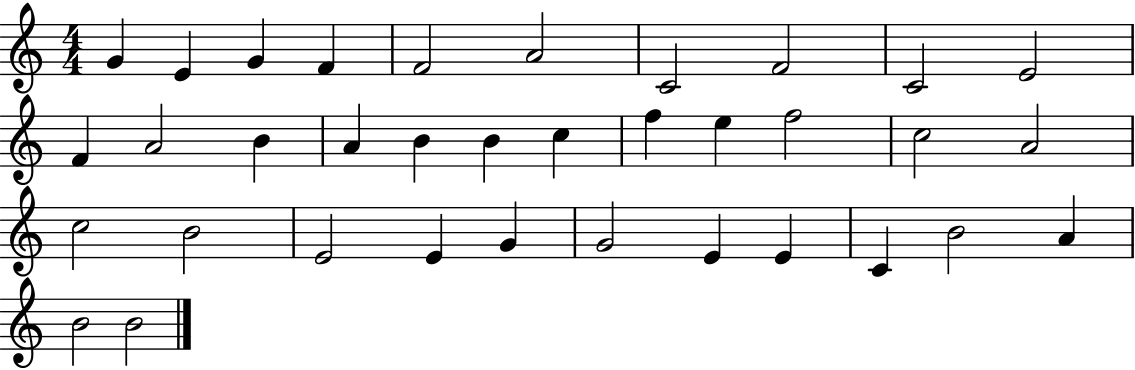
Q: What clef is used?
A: treble